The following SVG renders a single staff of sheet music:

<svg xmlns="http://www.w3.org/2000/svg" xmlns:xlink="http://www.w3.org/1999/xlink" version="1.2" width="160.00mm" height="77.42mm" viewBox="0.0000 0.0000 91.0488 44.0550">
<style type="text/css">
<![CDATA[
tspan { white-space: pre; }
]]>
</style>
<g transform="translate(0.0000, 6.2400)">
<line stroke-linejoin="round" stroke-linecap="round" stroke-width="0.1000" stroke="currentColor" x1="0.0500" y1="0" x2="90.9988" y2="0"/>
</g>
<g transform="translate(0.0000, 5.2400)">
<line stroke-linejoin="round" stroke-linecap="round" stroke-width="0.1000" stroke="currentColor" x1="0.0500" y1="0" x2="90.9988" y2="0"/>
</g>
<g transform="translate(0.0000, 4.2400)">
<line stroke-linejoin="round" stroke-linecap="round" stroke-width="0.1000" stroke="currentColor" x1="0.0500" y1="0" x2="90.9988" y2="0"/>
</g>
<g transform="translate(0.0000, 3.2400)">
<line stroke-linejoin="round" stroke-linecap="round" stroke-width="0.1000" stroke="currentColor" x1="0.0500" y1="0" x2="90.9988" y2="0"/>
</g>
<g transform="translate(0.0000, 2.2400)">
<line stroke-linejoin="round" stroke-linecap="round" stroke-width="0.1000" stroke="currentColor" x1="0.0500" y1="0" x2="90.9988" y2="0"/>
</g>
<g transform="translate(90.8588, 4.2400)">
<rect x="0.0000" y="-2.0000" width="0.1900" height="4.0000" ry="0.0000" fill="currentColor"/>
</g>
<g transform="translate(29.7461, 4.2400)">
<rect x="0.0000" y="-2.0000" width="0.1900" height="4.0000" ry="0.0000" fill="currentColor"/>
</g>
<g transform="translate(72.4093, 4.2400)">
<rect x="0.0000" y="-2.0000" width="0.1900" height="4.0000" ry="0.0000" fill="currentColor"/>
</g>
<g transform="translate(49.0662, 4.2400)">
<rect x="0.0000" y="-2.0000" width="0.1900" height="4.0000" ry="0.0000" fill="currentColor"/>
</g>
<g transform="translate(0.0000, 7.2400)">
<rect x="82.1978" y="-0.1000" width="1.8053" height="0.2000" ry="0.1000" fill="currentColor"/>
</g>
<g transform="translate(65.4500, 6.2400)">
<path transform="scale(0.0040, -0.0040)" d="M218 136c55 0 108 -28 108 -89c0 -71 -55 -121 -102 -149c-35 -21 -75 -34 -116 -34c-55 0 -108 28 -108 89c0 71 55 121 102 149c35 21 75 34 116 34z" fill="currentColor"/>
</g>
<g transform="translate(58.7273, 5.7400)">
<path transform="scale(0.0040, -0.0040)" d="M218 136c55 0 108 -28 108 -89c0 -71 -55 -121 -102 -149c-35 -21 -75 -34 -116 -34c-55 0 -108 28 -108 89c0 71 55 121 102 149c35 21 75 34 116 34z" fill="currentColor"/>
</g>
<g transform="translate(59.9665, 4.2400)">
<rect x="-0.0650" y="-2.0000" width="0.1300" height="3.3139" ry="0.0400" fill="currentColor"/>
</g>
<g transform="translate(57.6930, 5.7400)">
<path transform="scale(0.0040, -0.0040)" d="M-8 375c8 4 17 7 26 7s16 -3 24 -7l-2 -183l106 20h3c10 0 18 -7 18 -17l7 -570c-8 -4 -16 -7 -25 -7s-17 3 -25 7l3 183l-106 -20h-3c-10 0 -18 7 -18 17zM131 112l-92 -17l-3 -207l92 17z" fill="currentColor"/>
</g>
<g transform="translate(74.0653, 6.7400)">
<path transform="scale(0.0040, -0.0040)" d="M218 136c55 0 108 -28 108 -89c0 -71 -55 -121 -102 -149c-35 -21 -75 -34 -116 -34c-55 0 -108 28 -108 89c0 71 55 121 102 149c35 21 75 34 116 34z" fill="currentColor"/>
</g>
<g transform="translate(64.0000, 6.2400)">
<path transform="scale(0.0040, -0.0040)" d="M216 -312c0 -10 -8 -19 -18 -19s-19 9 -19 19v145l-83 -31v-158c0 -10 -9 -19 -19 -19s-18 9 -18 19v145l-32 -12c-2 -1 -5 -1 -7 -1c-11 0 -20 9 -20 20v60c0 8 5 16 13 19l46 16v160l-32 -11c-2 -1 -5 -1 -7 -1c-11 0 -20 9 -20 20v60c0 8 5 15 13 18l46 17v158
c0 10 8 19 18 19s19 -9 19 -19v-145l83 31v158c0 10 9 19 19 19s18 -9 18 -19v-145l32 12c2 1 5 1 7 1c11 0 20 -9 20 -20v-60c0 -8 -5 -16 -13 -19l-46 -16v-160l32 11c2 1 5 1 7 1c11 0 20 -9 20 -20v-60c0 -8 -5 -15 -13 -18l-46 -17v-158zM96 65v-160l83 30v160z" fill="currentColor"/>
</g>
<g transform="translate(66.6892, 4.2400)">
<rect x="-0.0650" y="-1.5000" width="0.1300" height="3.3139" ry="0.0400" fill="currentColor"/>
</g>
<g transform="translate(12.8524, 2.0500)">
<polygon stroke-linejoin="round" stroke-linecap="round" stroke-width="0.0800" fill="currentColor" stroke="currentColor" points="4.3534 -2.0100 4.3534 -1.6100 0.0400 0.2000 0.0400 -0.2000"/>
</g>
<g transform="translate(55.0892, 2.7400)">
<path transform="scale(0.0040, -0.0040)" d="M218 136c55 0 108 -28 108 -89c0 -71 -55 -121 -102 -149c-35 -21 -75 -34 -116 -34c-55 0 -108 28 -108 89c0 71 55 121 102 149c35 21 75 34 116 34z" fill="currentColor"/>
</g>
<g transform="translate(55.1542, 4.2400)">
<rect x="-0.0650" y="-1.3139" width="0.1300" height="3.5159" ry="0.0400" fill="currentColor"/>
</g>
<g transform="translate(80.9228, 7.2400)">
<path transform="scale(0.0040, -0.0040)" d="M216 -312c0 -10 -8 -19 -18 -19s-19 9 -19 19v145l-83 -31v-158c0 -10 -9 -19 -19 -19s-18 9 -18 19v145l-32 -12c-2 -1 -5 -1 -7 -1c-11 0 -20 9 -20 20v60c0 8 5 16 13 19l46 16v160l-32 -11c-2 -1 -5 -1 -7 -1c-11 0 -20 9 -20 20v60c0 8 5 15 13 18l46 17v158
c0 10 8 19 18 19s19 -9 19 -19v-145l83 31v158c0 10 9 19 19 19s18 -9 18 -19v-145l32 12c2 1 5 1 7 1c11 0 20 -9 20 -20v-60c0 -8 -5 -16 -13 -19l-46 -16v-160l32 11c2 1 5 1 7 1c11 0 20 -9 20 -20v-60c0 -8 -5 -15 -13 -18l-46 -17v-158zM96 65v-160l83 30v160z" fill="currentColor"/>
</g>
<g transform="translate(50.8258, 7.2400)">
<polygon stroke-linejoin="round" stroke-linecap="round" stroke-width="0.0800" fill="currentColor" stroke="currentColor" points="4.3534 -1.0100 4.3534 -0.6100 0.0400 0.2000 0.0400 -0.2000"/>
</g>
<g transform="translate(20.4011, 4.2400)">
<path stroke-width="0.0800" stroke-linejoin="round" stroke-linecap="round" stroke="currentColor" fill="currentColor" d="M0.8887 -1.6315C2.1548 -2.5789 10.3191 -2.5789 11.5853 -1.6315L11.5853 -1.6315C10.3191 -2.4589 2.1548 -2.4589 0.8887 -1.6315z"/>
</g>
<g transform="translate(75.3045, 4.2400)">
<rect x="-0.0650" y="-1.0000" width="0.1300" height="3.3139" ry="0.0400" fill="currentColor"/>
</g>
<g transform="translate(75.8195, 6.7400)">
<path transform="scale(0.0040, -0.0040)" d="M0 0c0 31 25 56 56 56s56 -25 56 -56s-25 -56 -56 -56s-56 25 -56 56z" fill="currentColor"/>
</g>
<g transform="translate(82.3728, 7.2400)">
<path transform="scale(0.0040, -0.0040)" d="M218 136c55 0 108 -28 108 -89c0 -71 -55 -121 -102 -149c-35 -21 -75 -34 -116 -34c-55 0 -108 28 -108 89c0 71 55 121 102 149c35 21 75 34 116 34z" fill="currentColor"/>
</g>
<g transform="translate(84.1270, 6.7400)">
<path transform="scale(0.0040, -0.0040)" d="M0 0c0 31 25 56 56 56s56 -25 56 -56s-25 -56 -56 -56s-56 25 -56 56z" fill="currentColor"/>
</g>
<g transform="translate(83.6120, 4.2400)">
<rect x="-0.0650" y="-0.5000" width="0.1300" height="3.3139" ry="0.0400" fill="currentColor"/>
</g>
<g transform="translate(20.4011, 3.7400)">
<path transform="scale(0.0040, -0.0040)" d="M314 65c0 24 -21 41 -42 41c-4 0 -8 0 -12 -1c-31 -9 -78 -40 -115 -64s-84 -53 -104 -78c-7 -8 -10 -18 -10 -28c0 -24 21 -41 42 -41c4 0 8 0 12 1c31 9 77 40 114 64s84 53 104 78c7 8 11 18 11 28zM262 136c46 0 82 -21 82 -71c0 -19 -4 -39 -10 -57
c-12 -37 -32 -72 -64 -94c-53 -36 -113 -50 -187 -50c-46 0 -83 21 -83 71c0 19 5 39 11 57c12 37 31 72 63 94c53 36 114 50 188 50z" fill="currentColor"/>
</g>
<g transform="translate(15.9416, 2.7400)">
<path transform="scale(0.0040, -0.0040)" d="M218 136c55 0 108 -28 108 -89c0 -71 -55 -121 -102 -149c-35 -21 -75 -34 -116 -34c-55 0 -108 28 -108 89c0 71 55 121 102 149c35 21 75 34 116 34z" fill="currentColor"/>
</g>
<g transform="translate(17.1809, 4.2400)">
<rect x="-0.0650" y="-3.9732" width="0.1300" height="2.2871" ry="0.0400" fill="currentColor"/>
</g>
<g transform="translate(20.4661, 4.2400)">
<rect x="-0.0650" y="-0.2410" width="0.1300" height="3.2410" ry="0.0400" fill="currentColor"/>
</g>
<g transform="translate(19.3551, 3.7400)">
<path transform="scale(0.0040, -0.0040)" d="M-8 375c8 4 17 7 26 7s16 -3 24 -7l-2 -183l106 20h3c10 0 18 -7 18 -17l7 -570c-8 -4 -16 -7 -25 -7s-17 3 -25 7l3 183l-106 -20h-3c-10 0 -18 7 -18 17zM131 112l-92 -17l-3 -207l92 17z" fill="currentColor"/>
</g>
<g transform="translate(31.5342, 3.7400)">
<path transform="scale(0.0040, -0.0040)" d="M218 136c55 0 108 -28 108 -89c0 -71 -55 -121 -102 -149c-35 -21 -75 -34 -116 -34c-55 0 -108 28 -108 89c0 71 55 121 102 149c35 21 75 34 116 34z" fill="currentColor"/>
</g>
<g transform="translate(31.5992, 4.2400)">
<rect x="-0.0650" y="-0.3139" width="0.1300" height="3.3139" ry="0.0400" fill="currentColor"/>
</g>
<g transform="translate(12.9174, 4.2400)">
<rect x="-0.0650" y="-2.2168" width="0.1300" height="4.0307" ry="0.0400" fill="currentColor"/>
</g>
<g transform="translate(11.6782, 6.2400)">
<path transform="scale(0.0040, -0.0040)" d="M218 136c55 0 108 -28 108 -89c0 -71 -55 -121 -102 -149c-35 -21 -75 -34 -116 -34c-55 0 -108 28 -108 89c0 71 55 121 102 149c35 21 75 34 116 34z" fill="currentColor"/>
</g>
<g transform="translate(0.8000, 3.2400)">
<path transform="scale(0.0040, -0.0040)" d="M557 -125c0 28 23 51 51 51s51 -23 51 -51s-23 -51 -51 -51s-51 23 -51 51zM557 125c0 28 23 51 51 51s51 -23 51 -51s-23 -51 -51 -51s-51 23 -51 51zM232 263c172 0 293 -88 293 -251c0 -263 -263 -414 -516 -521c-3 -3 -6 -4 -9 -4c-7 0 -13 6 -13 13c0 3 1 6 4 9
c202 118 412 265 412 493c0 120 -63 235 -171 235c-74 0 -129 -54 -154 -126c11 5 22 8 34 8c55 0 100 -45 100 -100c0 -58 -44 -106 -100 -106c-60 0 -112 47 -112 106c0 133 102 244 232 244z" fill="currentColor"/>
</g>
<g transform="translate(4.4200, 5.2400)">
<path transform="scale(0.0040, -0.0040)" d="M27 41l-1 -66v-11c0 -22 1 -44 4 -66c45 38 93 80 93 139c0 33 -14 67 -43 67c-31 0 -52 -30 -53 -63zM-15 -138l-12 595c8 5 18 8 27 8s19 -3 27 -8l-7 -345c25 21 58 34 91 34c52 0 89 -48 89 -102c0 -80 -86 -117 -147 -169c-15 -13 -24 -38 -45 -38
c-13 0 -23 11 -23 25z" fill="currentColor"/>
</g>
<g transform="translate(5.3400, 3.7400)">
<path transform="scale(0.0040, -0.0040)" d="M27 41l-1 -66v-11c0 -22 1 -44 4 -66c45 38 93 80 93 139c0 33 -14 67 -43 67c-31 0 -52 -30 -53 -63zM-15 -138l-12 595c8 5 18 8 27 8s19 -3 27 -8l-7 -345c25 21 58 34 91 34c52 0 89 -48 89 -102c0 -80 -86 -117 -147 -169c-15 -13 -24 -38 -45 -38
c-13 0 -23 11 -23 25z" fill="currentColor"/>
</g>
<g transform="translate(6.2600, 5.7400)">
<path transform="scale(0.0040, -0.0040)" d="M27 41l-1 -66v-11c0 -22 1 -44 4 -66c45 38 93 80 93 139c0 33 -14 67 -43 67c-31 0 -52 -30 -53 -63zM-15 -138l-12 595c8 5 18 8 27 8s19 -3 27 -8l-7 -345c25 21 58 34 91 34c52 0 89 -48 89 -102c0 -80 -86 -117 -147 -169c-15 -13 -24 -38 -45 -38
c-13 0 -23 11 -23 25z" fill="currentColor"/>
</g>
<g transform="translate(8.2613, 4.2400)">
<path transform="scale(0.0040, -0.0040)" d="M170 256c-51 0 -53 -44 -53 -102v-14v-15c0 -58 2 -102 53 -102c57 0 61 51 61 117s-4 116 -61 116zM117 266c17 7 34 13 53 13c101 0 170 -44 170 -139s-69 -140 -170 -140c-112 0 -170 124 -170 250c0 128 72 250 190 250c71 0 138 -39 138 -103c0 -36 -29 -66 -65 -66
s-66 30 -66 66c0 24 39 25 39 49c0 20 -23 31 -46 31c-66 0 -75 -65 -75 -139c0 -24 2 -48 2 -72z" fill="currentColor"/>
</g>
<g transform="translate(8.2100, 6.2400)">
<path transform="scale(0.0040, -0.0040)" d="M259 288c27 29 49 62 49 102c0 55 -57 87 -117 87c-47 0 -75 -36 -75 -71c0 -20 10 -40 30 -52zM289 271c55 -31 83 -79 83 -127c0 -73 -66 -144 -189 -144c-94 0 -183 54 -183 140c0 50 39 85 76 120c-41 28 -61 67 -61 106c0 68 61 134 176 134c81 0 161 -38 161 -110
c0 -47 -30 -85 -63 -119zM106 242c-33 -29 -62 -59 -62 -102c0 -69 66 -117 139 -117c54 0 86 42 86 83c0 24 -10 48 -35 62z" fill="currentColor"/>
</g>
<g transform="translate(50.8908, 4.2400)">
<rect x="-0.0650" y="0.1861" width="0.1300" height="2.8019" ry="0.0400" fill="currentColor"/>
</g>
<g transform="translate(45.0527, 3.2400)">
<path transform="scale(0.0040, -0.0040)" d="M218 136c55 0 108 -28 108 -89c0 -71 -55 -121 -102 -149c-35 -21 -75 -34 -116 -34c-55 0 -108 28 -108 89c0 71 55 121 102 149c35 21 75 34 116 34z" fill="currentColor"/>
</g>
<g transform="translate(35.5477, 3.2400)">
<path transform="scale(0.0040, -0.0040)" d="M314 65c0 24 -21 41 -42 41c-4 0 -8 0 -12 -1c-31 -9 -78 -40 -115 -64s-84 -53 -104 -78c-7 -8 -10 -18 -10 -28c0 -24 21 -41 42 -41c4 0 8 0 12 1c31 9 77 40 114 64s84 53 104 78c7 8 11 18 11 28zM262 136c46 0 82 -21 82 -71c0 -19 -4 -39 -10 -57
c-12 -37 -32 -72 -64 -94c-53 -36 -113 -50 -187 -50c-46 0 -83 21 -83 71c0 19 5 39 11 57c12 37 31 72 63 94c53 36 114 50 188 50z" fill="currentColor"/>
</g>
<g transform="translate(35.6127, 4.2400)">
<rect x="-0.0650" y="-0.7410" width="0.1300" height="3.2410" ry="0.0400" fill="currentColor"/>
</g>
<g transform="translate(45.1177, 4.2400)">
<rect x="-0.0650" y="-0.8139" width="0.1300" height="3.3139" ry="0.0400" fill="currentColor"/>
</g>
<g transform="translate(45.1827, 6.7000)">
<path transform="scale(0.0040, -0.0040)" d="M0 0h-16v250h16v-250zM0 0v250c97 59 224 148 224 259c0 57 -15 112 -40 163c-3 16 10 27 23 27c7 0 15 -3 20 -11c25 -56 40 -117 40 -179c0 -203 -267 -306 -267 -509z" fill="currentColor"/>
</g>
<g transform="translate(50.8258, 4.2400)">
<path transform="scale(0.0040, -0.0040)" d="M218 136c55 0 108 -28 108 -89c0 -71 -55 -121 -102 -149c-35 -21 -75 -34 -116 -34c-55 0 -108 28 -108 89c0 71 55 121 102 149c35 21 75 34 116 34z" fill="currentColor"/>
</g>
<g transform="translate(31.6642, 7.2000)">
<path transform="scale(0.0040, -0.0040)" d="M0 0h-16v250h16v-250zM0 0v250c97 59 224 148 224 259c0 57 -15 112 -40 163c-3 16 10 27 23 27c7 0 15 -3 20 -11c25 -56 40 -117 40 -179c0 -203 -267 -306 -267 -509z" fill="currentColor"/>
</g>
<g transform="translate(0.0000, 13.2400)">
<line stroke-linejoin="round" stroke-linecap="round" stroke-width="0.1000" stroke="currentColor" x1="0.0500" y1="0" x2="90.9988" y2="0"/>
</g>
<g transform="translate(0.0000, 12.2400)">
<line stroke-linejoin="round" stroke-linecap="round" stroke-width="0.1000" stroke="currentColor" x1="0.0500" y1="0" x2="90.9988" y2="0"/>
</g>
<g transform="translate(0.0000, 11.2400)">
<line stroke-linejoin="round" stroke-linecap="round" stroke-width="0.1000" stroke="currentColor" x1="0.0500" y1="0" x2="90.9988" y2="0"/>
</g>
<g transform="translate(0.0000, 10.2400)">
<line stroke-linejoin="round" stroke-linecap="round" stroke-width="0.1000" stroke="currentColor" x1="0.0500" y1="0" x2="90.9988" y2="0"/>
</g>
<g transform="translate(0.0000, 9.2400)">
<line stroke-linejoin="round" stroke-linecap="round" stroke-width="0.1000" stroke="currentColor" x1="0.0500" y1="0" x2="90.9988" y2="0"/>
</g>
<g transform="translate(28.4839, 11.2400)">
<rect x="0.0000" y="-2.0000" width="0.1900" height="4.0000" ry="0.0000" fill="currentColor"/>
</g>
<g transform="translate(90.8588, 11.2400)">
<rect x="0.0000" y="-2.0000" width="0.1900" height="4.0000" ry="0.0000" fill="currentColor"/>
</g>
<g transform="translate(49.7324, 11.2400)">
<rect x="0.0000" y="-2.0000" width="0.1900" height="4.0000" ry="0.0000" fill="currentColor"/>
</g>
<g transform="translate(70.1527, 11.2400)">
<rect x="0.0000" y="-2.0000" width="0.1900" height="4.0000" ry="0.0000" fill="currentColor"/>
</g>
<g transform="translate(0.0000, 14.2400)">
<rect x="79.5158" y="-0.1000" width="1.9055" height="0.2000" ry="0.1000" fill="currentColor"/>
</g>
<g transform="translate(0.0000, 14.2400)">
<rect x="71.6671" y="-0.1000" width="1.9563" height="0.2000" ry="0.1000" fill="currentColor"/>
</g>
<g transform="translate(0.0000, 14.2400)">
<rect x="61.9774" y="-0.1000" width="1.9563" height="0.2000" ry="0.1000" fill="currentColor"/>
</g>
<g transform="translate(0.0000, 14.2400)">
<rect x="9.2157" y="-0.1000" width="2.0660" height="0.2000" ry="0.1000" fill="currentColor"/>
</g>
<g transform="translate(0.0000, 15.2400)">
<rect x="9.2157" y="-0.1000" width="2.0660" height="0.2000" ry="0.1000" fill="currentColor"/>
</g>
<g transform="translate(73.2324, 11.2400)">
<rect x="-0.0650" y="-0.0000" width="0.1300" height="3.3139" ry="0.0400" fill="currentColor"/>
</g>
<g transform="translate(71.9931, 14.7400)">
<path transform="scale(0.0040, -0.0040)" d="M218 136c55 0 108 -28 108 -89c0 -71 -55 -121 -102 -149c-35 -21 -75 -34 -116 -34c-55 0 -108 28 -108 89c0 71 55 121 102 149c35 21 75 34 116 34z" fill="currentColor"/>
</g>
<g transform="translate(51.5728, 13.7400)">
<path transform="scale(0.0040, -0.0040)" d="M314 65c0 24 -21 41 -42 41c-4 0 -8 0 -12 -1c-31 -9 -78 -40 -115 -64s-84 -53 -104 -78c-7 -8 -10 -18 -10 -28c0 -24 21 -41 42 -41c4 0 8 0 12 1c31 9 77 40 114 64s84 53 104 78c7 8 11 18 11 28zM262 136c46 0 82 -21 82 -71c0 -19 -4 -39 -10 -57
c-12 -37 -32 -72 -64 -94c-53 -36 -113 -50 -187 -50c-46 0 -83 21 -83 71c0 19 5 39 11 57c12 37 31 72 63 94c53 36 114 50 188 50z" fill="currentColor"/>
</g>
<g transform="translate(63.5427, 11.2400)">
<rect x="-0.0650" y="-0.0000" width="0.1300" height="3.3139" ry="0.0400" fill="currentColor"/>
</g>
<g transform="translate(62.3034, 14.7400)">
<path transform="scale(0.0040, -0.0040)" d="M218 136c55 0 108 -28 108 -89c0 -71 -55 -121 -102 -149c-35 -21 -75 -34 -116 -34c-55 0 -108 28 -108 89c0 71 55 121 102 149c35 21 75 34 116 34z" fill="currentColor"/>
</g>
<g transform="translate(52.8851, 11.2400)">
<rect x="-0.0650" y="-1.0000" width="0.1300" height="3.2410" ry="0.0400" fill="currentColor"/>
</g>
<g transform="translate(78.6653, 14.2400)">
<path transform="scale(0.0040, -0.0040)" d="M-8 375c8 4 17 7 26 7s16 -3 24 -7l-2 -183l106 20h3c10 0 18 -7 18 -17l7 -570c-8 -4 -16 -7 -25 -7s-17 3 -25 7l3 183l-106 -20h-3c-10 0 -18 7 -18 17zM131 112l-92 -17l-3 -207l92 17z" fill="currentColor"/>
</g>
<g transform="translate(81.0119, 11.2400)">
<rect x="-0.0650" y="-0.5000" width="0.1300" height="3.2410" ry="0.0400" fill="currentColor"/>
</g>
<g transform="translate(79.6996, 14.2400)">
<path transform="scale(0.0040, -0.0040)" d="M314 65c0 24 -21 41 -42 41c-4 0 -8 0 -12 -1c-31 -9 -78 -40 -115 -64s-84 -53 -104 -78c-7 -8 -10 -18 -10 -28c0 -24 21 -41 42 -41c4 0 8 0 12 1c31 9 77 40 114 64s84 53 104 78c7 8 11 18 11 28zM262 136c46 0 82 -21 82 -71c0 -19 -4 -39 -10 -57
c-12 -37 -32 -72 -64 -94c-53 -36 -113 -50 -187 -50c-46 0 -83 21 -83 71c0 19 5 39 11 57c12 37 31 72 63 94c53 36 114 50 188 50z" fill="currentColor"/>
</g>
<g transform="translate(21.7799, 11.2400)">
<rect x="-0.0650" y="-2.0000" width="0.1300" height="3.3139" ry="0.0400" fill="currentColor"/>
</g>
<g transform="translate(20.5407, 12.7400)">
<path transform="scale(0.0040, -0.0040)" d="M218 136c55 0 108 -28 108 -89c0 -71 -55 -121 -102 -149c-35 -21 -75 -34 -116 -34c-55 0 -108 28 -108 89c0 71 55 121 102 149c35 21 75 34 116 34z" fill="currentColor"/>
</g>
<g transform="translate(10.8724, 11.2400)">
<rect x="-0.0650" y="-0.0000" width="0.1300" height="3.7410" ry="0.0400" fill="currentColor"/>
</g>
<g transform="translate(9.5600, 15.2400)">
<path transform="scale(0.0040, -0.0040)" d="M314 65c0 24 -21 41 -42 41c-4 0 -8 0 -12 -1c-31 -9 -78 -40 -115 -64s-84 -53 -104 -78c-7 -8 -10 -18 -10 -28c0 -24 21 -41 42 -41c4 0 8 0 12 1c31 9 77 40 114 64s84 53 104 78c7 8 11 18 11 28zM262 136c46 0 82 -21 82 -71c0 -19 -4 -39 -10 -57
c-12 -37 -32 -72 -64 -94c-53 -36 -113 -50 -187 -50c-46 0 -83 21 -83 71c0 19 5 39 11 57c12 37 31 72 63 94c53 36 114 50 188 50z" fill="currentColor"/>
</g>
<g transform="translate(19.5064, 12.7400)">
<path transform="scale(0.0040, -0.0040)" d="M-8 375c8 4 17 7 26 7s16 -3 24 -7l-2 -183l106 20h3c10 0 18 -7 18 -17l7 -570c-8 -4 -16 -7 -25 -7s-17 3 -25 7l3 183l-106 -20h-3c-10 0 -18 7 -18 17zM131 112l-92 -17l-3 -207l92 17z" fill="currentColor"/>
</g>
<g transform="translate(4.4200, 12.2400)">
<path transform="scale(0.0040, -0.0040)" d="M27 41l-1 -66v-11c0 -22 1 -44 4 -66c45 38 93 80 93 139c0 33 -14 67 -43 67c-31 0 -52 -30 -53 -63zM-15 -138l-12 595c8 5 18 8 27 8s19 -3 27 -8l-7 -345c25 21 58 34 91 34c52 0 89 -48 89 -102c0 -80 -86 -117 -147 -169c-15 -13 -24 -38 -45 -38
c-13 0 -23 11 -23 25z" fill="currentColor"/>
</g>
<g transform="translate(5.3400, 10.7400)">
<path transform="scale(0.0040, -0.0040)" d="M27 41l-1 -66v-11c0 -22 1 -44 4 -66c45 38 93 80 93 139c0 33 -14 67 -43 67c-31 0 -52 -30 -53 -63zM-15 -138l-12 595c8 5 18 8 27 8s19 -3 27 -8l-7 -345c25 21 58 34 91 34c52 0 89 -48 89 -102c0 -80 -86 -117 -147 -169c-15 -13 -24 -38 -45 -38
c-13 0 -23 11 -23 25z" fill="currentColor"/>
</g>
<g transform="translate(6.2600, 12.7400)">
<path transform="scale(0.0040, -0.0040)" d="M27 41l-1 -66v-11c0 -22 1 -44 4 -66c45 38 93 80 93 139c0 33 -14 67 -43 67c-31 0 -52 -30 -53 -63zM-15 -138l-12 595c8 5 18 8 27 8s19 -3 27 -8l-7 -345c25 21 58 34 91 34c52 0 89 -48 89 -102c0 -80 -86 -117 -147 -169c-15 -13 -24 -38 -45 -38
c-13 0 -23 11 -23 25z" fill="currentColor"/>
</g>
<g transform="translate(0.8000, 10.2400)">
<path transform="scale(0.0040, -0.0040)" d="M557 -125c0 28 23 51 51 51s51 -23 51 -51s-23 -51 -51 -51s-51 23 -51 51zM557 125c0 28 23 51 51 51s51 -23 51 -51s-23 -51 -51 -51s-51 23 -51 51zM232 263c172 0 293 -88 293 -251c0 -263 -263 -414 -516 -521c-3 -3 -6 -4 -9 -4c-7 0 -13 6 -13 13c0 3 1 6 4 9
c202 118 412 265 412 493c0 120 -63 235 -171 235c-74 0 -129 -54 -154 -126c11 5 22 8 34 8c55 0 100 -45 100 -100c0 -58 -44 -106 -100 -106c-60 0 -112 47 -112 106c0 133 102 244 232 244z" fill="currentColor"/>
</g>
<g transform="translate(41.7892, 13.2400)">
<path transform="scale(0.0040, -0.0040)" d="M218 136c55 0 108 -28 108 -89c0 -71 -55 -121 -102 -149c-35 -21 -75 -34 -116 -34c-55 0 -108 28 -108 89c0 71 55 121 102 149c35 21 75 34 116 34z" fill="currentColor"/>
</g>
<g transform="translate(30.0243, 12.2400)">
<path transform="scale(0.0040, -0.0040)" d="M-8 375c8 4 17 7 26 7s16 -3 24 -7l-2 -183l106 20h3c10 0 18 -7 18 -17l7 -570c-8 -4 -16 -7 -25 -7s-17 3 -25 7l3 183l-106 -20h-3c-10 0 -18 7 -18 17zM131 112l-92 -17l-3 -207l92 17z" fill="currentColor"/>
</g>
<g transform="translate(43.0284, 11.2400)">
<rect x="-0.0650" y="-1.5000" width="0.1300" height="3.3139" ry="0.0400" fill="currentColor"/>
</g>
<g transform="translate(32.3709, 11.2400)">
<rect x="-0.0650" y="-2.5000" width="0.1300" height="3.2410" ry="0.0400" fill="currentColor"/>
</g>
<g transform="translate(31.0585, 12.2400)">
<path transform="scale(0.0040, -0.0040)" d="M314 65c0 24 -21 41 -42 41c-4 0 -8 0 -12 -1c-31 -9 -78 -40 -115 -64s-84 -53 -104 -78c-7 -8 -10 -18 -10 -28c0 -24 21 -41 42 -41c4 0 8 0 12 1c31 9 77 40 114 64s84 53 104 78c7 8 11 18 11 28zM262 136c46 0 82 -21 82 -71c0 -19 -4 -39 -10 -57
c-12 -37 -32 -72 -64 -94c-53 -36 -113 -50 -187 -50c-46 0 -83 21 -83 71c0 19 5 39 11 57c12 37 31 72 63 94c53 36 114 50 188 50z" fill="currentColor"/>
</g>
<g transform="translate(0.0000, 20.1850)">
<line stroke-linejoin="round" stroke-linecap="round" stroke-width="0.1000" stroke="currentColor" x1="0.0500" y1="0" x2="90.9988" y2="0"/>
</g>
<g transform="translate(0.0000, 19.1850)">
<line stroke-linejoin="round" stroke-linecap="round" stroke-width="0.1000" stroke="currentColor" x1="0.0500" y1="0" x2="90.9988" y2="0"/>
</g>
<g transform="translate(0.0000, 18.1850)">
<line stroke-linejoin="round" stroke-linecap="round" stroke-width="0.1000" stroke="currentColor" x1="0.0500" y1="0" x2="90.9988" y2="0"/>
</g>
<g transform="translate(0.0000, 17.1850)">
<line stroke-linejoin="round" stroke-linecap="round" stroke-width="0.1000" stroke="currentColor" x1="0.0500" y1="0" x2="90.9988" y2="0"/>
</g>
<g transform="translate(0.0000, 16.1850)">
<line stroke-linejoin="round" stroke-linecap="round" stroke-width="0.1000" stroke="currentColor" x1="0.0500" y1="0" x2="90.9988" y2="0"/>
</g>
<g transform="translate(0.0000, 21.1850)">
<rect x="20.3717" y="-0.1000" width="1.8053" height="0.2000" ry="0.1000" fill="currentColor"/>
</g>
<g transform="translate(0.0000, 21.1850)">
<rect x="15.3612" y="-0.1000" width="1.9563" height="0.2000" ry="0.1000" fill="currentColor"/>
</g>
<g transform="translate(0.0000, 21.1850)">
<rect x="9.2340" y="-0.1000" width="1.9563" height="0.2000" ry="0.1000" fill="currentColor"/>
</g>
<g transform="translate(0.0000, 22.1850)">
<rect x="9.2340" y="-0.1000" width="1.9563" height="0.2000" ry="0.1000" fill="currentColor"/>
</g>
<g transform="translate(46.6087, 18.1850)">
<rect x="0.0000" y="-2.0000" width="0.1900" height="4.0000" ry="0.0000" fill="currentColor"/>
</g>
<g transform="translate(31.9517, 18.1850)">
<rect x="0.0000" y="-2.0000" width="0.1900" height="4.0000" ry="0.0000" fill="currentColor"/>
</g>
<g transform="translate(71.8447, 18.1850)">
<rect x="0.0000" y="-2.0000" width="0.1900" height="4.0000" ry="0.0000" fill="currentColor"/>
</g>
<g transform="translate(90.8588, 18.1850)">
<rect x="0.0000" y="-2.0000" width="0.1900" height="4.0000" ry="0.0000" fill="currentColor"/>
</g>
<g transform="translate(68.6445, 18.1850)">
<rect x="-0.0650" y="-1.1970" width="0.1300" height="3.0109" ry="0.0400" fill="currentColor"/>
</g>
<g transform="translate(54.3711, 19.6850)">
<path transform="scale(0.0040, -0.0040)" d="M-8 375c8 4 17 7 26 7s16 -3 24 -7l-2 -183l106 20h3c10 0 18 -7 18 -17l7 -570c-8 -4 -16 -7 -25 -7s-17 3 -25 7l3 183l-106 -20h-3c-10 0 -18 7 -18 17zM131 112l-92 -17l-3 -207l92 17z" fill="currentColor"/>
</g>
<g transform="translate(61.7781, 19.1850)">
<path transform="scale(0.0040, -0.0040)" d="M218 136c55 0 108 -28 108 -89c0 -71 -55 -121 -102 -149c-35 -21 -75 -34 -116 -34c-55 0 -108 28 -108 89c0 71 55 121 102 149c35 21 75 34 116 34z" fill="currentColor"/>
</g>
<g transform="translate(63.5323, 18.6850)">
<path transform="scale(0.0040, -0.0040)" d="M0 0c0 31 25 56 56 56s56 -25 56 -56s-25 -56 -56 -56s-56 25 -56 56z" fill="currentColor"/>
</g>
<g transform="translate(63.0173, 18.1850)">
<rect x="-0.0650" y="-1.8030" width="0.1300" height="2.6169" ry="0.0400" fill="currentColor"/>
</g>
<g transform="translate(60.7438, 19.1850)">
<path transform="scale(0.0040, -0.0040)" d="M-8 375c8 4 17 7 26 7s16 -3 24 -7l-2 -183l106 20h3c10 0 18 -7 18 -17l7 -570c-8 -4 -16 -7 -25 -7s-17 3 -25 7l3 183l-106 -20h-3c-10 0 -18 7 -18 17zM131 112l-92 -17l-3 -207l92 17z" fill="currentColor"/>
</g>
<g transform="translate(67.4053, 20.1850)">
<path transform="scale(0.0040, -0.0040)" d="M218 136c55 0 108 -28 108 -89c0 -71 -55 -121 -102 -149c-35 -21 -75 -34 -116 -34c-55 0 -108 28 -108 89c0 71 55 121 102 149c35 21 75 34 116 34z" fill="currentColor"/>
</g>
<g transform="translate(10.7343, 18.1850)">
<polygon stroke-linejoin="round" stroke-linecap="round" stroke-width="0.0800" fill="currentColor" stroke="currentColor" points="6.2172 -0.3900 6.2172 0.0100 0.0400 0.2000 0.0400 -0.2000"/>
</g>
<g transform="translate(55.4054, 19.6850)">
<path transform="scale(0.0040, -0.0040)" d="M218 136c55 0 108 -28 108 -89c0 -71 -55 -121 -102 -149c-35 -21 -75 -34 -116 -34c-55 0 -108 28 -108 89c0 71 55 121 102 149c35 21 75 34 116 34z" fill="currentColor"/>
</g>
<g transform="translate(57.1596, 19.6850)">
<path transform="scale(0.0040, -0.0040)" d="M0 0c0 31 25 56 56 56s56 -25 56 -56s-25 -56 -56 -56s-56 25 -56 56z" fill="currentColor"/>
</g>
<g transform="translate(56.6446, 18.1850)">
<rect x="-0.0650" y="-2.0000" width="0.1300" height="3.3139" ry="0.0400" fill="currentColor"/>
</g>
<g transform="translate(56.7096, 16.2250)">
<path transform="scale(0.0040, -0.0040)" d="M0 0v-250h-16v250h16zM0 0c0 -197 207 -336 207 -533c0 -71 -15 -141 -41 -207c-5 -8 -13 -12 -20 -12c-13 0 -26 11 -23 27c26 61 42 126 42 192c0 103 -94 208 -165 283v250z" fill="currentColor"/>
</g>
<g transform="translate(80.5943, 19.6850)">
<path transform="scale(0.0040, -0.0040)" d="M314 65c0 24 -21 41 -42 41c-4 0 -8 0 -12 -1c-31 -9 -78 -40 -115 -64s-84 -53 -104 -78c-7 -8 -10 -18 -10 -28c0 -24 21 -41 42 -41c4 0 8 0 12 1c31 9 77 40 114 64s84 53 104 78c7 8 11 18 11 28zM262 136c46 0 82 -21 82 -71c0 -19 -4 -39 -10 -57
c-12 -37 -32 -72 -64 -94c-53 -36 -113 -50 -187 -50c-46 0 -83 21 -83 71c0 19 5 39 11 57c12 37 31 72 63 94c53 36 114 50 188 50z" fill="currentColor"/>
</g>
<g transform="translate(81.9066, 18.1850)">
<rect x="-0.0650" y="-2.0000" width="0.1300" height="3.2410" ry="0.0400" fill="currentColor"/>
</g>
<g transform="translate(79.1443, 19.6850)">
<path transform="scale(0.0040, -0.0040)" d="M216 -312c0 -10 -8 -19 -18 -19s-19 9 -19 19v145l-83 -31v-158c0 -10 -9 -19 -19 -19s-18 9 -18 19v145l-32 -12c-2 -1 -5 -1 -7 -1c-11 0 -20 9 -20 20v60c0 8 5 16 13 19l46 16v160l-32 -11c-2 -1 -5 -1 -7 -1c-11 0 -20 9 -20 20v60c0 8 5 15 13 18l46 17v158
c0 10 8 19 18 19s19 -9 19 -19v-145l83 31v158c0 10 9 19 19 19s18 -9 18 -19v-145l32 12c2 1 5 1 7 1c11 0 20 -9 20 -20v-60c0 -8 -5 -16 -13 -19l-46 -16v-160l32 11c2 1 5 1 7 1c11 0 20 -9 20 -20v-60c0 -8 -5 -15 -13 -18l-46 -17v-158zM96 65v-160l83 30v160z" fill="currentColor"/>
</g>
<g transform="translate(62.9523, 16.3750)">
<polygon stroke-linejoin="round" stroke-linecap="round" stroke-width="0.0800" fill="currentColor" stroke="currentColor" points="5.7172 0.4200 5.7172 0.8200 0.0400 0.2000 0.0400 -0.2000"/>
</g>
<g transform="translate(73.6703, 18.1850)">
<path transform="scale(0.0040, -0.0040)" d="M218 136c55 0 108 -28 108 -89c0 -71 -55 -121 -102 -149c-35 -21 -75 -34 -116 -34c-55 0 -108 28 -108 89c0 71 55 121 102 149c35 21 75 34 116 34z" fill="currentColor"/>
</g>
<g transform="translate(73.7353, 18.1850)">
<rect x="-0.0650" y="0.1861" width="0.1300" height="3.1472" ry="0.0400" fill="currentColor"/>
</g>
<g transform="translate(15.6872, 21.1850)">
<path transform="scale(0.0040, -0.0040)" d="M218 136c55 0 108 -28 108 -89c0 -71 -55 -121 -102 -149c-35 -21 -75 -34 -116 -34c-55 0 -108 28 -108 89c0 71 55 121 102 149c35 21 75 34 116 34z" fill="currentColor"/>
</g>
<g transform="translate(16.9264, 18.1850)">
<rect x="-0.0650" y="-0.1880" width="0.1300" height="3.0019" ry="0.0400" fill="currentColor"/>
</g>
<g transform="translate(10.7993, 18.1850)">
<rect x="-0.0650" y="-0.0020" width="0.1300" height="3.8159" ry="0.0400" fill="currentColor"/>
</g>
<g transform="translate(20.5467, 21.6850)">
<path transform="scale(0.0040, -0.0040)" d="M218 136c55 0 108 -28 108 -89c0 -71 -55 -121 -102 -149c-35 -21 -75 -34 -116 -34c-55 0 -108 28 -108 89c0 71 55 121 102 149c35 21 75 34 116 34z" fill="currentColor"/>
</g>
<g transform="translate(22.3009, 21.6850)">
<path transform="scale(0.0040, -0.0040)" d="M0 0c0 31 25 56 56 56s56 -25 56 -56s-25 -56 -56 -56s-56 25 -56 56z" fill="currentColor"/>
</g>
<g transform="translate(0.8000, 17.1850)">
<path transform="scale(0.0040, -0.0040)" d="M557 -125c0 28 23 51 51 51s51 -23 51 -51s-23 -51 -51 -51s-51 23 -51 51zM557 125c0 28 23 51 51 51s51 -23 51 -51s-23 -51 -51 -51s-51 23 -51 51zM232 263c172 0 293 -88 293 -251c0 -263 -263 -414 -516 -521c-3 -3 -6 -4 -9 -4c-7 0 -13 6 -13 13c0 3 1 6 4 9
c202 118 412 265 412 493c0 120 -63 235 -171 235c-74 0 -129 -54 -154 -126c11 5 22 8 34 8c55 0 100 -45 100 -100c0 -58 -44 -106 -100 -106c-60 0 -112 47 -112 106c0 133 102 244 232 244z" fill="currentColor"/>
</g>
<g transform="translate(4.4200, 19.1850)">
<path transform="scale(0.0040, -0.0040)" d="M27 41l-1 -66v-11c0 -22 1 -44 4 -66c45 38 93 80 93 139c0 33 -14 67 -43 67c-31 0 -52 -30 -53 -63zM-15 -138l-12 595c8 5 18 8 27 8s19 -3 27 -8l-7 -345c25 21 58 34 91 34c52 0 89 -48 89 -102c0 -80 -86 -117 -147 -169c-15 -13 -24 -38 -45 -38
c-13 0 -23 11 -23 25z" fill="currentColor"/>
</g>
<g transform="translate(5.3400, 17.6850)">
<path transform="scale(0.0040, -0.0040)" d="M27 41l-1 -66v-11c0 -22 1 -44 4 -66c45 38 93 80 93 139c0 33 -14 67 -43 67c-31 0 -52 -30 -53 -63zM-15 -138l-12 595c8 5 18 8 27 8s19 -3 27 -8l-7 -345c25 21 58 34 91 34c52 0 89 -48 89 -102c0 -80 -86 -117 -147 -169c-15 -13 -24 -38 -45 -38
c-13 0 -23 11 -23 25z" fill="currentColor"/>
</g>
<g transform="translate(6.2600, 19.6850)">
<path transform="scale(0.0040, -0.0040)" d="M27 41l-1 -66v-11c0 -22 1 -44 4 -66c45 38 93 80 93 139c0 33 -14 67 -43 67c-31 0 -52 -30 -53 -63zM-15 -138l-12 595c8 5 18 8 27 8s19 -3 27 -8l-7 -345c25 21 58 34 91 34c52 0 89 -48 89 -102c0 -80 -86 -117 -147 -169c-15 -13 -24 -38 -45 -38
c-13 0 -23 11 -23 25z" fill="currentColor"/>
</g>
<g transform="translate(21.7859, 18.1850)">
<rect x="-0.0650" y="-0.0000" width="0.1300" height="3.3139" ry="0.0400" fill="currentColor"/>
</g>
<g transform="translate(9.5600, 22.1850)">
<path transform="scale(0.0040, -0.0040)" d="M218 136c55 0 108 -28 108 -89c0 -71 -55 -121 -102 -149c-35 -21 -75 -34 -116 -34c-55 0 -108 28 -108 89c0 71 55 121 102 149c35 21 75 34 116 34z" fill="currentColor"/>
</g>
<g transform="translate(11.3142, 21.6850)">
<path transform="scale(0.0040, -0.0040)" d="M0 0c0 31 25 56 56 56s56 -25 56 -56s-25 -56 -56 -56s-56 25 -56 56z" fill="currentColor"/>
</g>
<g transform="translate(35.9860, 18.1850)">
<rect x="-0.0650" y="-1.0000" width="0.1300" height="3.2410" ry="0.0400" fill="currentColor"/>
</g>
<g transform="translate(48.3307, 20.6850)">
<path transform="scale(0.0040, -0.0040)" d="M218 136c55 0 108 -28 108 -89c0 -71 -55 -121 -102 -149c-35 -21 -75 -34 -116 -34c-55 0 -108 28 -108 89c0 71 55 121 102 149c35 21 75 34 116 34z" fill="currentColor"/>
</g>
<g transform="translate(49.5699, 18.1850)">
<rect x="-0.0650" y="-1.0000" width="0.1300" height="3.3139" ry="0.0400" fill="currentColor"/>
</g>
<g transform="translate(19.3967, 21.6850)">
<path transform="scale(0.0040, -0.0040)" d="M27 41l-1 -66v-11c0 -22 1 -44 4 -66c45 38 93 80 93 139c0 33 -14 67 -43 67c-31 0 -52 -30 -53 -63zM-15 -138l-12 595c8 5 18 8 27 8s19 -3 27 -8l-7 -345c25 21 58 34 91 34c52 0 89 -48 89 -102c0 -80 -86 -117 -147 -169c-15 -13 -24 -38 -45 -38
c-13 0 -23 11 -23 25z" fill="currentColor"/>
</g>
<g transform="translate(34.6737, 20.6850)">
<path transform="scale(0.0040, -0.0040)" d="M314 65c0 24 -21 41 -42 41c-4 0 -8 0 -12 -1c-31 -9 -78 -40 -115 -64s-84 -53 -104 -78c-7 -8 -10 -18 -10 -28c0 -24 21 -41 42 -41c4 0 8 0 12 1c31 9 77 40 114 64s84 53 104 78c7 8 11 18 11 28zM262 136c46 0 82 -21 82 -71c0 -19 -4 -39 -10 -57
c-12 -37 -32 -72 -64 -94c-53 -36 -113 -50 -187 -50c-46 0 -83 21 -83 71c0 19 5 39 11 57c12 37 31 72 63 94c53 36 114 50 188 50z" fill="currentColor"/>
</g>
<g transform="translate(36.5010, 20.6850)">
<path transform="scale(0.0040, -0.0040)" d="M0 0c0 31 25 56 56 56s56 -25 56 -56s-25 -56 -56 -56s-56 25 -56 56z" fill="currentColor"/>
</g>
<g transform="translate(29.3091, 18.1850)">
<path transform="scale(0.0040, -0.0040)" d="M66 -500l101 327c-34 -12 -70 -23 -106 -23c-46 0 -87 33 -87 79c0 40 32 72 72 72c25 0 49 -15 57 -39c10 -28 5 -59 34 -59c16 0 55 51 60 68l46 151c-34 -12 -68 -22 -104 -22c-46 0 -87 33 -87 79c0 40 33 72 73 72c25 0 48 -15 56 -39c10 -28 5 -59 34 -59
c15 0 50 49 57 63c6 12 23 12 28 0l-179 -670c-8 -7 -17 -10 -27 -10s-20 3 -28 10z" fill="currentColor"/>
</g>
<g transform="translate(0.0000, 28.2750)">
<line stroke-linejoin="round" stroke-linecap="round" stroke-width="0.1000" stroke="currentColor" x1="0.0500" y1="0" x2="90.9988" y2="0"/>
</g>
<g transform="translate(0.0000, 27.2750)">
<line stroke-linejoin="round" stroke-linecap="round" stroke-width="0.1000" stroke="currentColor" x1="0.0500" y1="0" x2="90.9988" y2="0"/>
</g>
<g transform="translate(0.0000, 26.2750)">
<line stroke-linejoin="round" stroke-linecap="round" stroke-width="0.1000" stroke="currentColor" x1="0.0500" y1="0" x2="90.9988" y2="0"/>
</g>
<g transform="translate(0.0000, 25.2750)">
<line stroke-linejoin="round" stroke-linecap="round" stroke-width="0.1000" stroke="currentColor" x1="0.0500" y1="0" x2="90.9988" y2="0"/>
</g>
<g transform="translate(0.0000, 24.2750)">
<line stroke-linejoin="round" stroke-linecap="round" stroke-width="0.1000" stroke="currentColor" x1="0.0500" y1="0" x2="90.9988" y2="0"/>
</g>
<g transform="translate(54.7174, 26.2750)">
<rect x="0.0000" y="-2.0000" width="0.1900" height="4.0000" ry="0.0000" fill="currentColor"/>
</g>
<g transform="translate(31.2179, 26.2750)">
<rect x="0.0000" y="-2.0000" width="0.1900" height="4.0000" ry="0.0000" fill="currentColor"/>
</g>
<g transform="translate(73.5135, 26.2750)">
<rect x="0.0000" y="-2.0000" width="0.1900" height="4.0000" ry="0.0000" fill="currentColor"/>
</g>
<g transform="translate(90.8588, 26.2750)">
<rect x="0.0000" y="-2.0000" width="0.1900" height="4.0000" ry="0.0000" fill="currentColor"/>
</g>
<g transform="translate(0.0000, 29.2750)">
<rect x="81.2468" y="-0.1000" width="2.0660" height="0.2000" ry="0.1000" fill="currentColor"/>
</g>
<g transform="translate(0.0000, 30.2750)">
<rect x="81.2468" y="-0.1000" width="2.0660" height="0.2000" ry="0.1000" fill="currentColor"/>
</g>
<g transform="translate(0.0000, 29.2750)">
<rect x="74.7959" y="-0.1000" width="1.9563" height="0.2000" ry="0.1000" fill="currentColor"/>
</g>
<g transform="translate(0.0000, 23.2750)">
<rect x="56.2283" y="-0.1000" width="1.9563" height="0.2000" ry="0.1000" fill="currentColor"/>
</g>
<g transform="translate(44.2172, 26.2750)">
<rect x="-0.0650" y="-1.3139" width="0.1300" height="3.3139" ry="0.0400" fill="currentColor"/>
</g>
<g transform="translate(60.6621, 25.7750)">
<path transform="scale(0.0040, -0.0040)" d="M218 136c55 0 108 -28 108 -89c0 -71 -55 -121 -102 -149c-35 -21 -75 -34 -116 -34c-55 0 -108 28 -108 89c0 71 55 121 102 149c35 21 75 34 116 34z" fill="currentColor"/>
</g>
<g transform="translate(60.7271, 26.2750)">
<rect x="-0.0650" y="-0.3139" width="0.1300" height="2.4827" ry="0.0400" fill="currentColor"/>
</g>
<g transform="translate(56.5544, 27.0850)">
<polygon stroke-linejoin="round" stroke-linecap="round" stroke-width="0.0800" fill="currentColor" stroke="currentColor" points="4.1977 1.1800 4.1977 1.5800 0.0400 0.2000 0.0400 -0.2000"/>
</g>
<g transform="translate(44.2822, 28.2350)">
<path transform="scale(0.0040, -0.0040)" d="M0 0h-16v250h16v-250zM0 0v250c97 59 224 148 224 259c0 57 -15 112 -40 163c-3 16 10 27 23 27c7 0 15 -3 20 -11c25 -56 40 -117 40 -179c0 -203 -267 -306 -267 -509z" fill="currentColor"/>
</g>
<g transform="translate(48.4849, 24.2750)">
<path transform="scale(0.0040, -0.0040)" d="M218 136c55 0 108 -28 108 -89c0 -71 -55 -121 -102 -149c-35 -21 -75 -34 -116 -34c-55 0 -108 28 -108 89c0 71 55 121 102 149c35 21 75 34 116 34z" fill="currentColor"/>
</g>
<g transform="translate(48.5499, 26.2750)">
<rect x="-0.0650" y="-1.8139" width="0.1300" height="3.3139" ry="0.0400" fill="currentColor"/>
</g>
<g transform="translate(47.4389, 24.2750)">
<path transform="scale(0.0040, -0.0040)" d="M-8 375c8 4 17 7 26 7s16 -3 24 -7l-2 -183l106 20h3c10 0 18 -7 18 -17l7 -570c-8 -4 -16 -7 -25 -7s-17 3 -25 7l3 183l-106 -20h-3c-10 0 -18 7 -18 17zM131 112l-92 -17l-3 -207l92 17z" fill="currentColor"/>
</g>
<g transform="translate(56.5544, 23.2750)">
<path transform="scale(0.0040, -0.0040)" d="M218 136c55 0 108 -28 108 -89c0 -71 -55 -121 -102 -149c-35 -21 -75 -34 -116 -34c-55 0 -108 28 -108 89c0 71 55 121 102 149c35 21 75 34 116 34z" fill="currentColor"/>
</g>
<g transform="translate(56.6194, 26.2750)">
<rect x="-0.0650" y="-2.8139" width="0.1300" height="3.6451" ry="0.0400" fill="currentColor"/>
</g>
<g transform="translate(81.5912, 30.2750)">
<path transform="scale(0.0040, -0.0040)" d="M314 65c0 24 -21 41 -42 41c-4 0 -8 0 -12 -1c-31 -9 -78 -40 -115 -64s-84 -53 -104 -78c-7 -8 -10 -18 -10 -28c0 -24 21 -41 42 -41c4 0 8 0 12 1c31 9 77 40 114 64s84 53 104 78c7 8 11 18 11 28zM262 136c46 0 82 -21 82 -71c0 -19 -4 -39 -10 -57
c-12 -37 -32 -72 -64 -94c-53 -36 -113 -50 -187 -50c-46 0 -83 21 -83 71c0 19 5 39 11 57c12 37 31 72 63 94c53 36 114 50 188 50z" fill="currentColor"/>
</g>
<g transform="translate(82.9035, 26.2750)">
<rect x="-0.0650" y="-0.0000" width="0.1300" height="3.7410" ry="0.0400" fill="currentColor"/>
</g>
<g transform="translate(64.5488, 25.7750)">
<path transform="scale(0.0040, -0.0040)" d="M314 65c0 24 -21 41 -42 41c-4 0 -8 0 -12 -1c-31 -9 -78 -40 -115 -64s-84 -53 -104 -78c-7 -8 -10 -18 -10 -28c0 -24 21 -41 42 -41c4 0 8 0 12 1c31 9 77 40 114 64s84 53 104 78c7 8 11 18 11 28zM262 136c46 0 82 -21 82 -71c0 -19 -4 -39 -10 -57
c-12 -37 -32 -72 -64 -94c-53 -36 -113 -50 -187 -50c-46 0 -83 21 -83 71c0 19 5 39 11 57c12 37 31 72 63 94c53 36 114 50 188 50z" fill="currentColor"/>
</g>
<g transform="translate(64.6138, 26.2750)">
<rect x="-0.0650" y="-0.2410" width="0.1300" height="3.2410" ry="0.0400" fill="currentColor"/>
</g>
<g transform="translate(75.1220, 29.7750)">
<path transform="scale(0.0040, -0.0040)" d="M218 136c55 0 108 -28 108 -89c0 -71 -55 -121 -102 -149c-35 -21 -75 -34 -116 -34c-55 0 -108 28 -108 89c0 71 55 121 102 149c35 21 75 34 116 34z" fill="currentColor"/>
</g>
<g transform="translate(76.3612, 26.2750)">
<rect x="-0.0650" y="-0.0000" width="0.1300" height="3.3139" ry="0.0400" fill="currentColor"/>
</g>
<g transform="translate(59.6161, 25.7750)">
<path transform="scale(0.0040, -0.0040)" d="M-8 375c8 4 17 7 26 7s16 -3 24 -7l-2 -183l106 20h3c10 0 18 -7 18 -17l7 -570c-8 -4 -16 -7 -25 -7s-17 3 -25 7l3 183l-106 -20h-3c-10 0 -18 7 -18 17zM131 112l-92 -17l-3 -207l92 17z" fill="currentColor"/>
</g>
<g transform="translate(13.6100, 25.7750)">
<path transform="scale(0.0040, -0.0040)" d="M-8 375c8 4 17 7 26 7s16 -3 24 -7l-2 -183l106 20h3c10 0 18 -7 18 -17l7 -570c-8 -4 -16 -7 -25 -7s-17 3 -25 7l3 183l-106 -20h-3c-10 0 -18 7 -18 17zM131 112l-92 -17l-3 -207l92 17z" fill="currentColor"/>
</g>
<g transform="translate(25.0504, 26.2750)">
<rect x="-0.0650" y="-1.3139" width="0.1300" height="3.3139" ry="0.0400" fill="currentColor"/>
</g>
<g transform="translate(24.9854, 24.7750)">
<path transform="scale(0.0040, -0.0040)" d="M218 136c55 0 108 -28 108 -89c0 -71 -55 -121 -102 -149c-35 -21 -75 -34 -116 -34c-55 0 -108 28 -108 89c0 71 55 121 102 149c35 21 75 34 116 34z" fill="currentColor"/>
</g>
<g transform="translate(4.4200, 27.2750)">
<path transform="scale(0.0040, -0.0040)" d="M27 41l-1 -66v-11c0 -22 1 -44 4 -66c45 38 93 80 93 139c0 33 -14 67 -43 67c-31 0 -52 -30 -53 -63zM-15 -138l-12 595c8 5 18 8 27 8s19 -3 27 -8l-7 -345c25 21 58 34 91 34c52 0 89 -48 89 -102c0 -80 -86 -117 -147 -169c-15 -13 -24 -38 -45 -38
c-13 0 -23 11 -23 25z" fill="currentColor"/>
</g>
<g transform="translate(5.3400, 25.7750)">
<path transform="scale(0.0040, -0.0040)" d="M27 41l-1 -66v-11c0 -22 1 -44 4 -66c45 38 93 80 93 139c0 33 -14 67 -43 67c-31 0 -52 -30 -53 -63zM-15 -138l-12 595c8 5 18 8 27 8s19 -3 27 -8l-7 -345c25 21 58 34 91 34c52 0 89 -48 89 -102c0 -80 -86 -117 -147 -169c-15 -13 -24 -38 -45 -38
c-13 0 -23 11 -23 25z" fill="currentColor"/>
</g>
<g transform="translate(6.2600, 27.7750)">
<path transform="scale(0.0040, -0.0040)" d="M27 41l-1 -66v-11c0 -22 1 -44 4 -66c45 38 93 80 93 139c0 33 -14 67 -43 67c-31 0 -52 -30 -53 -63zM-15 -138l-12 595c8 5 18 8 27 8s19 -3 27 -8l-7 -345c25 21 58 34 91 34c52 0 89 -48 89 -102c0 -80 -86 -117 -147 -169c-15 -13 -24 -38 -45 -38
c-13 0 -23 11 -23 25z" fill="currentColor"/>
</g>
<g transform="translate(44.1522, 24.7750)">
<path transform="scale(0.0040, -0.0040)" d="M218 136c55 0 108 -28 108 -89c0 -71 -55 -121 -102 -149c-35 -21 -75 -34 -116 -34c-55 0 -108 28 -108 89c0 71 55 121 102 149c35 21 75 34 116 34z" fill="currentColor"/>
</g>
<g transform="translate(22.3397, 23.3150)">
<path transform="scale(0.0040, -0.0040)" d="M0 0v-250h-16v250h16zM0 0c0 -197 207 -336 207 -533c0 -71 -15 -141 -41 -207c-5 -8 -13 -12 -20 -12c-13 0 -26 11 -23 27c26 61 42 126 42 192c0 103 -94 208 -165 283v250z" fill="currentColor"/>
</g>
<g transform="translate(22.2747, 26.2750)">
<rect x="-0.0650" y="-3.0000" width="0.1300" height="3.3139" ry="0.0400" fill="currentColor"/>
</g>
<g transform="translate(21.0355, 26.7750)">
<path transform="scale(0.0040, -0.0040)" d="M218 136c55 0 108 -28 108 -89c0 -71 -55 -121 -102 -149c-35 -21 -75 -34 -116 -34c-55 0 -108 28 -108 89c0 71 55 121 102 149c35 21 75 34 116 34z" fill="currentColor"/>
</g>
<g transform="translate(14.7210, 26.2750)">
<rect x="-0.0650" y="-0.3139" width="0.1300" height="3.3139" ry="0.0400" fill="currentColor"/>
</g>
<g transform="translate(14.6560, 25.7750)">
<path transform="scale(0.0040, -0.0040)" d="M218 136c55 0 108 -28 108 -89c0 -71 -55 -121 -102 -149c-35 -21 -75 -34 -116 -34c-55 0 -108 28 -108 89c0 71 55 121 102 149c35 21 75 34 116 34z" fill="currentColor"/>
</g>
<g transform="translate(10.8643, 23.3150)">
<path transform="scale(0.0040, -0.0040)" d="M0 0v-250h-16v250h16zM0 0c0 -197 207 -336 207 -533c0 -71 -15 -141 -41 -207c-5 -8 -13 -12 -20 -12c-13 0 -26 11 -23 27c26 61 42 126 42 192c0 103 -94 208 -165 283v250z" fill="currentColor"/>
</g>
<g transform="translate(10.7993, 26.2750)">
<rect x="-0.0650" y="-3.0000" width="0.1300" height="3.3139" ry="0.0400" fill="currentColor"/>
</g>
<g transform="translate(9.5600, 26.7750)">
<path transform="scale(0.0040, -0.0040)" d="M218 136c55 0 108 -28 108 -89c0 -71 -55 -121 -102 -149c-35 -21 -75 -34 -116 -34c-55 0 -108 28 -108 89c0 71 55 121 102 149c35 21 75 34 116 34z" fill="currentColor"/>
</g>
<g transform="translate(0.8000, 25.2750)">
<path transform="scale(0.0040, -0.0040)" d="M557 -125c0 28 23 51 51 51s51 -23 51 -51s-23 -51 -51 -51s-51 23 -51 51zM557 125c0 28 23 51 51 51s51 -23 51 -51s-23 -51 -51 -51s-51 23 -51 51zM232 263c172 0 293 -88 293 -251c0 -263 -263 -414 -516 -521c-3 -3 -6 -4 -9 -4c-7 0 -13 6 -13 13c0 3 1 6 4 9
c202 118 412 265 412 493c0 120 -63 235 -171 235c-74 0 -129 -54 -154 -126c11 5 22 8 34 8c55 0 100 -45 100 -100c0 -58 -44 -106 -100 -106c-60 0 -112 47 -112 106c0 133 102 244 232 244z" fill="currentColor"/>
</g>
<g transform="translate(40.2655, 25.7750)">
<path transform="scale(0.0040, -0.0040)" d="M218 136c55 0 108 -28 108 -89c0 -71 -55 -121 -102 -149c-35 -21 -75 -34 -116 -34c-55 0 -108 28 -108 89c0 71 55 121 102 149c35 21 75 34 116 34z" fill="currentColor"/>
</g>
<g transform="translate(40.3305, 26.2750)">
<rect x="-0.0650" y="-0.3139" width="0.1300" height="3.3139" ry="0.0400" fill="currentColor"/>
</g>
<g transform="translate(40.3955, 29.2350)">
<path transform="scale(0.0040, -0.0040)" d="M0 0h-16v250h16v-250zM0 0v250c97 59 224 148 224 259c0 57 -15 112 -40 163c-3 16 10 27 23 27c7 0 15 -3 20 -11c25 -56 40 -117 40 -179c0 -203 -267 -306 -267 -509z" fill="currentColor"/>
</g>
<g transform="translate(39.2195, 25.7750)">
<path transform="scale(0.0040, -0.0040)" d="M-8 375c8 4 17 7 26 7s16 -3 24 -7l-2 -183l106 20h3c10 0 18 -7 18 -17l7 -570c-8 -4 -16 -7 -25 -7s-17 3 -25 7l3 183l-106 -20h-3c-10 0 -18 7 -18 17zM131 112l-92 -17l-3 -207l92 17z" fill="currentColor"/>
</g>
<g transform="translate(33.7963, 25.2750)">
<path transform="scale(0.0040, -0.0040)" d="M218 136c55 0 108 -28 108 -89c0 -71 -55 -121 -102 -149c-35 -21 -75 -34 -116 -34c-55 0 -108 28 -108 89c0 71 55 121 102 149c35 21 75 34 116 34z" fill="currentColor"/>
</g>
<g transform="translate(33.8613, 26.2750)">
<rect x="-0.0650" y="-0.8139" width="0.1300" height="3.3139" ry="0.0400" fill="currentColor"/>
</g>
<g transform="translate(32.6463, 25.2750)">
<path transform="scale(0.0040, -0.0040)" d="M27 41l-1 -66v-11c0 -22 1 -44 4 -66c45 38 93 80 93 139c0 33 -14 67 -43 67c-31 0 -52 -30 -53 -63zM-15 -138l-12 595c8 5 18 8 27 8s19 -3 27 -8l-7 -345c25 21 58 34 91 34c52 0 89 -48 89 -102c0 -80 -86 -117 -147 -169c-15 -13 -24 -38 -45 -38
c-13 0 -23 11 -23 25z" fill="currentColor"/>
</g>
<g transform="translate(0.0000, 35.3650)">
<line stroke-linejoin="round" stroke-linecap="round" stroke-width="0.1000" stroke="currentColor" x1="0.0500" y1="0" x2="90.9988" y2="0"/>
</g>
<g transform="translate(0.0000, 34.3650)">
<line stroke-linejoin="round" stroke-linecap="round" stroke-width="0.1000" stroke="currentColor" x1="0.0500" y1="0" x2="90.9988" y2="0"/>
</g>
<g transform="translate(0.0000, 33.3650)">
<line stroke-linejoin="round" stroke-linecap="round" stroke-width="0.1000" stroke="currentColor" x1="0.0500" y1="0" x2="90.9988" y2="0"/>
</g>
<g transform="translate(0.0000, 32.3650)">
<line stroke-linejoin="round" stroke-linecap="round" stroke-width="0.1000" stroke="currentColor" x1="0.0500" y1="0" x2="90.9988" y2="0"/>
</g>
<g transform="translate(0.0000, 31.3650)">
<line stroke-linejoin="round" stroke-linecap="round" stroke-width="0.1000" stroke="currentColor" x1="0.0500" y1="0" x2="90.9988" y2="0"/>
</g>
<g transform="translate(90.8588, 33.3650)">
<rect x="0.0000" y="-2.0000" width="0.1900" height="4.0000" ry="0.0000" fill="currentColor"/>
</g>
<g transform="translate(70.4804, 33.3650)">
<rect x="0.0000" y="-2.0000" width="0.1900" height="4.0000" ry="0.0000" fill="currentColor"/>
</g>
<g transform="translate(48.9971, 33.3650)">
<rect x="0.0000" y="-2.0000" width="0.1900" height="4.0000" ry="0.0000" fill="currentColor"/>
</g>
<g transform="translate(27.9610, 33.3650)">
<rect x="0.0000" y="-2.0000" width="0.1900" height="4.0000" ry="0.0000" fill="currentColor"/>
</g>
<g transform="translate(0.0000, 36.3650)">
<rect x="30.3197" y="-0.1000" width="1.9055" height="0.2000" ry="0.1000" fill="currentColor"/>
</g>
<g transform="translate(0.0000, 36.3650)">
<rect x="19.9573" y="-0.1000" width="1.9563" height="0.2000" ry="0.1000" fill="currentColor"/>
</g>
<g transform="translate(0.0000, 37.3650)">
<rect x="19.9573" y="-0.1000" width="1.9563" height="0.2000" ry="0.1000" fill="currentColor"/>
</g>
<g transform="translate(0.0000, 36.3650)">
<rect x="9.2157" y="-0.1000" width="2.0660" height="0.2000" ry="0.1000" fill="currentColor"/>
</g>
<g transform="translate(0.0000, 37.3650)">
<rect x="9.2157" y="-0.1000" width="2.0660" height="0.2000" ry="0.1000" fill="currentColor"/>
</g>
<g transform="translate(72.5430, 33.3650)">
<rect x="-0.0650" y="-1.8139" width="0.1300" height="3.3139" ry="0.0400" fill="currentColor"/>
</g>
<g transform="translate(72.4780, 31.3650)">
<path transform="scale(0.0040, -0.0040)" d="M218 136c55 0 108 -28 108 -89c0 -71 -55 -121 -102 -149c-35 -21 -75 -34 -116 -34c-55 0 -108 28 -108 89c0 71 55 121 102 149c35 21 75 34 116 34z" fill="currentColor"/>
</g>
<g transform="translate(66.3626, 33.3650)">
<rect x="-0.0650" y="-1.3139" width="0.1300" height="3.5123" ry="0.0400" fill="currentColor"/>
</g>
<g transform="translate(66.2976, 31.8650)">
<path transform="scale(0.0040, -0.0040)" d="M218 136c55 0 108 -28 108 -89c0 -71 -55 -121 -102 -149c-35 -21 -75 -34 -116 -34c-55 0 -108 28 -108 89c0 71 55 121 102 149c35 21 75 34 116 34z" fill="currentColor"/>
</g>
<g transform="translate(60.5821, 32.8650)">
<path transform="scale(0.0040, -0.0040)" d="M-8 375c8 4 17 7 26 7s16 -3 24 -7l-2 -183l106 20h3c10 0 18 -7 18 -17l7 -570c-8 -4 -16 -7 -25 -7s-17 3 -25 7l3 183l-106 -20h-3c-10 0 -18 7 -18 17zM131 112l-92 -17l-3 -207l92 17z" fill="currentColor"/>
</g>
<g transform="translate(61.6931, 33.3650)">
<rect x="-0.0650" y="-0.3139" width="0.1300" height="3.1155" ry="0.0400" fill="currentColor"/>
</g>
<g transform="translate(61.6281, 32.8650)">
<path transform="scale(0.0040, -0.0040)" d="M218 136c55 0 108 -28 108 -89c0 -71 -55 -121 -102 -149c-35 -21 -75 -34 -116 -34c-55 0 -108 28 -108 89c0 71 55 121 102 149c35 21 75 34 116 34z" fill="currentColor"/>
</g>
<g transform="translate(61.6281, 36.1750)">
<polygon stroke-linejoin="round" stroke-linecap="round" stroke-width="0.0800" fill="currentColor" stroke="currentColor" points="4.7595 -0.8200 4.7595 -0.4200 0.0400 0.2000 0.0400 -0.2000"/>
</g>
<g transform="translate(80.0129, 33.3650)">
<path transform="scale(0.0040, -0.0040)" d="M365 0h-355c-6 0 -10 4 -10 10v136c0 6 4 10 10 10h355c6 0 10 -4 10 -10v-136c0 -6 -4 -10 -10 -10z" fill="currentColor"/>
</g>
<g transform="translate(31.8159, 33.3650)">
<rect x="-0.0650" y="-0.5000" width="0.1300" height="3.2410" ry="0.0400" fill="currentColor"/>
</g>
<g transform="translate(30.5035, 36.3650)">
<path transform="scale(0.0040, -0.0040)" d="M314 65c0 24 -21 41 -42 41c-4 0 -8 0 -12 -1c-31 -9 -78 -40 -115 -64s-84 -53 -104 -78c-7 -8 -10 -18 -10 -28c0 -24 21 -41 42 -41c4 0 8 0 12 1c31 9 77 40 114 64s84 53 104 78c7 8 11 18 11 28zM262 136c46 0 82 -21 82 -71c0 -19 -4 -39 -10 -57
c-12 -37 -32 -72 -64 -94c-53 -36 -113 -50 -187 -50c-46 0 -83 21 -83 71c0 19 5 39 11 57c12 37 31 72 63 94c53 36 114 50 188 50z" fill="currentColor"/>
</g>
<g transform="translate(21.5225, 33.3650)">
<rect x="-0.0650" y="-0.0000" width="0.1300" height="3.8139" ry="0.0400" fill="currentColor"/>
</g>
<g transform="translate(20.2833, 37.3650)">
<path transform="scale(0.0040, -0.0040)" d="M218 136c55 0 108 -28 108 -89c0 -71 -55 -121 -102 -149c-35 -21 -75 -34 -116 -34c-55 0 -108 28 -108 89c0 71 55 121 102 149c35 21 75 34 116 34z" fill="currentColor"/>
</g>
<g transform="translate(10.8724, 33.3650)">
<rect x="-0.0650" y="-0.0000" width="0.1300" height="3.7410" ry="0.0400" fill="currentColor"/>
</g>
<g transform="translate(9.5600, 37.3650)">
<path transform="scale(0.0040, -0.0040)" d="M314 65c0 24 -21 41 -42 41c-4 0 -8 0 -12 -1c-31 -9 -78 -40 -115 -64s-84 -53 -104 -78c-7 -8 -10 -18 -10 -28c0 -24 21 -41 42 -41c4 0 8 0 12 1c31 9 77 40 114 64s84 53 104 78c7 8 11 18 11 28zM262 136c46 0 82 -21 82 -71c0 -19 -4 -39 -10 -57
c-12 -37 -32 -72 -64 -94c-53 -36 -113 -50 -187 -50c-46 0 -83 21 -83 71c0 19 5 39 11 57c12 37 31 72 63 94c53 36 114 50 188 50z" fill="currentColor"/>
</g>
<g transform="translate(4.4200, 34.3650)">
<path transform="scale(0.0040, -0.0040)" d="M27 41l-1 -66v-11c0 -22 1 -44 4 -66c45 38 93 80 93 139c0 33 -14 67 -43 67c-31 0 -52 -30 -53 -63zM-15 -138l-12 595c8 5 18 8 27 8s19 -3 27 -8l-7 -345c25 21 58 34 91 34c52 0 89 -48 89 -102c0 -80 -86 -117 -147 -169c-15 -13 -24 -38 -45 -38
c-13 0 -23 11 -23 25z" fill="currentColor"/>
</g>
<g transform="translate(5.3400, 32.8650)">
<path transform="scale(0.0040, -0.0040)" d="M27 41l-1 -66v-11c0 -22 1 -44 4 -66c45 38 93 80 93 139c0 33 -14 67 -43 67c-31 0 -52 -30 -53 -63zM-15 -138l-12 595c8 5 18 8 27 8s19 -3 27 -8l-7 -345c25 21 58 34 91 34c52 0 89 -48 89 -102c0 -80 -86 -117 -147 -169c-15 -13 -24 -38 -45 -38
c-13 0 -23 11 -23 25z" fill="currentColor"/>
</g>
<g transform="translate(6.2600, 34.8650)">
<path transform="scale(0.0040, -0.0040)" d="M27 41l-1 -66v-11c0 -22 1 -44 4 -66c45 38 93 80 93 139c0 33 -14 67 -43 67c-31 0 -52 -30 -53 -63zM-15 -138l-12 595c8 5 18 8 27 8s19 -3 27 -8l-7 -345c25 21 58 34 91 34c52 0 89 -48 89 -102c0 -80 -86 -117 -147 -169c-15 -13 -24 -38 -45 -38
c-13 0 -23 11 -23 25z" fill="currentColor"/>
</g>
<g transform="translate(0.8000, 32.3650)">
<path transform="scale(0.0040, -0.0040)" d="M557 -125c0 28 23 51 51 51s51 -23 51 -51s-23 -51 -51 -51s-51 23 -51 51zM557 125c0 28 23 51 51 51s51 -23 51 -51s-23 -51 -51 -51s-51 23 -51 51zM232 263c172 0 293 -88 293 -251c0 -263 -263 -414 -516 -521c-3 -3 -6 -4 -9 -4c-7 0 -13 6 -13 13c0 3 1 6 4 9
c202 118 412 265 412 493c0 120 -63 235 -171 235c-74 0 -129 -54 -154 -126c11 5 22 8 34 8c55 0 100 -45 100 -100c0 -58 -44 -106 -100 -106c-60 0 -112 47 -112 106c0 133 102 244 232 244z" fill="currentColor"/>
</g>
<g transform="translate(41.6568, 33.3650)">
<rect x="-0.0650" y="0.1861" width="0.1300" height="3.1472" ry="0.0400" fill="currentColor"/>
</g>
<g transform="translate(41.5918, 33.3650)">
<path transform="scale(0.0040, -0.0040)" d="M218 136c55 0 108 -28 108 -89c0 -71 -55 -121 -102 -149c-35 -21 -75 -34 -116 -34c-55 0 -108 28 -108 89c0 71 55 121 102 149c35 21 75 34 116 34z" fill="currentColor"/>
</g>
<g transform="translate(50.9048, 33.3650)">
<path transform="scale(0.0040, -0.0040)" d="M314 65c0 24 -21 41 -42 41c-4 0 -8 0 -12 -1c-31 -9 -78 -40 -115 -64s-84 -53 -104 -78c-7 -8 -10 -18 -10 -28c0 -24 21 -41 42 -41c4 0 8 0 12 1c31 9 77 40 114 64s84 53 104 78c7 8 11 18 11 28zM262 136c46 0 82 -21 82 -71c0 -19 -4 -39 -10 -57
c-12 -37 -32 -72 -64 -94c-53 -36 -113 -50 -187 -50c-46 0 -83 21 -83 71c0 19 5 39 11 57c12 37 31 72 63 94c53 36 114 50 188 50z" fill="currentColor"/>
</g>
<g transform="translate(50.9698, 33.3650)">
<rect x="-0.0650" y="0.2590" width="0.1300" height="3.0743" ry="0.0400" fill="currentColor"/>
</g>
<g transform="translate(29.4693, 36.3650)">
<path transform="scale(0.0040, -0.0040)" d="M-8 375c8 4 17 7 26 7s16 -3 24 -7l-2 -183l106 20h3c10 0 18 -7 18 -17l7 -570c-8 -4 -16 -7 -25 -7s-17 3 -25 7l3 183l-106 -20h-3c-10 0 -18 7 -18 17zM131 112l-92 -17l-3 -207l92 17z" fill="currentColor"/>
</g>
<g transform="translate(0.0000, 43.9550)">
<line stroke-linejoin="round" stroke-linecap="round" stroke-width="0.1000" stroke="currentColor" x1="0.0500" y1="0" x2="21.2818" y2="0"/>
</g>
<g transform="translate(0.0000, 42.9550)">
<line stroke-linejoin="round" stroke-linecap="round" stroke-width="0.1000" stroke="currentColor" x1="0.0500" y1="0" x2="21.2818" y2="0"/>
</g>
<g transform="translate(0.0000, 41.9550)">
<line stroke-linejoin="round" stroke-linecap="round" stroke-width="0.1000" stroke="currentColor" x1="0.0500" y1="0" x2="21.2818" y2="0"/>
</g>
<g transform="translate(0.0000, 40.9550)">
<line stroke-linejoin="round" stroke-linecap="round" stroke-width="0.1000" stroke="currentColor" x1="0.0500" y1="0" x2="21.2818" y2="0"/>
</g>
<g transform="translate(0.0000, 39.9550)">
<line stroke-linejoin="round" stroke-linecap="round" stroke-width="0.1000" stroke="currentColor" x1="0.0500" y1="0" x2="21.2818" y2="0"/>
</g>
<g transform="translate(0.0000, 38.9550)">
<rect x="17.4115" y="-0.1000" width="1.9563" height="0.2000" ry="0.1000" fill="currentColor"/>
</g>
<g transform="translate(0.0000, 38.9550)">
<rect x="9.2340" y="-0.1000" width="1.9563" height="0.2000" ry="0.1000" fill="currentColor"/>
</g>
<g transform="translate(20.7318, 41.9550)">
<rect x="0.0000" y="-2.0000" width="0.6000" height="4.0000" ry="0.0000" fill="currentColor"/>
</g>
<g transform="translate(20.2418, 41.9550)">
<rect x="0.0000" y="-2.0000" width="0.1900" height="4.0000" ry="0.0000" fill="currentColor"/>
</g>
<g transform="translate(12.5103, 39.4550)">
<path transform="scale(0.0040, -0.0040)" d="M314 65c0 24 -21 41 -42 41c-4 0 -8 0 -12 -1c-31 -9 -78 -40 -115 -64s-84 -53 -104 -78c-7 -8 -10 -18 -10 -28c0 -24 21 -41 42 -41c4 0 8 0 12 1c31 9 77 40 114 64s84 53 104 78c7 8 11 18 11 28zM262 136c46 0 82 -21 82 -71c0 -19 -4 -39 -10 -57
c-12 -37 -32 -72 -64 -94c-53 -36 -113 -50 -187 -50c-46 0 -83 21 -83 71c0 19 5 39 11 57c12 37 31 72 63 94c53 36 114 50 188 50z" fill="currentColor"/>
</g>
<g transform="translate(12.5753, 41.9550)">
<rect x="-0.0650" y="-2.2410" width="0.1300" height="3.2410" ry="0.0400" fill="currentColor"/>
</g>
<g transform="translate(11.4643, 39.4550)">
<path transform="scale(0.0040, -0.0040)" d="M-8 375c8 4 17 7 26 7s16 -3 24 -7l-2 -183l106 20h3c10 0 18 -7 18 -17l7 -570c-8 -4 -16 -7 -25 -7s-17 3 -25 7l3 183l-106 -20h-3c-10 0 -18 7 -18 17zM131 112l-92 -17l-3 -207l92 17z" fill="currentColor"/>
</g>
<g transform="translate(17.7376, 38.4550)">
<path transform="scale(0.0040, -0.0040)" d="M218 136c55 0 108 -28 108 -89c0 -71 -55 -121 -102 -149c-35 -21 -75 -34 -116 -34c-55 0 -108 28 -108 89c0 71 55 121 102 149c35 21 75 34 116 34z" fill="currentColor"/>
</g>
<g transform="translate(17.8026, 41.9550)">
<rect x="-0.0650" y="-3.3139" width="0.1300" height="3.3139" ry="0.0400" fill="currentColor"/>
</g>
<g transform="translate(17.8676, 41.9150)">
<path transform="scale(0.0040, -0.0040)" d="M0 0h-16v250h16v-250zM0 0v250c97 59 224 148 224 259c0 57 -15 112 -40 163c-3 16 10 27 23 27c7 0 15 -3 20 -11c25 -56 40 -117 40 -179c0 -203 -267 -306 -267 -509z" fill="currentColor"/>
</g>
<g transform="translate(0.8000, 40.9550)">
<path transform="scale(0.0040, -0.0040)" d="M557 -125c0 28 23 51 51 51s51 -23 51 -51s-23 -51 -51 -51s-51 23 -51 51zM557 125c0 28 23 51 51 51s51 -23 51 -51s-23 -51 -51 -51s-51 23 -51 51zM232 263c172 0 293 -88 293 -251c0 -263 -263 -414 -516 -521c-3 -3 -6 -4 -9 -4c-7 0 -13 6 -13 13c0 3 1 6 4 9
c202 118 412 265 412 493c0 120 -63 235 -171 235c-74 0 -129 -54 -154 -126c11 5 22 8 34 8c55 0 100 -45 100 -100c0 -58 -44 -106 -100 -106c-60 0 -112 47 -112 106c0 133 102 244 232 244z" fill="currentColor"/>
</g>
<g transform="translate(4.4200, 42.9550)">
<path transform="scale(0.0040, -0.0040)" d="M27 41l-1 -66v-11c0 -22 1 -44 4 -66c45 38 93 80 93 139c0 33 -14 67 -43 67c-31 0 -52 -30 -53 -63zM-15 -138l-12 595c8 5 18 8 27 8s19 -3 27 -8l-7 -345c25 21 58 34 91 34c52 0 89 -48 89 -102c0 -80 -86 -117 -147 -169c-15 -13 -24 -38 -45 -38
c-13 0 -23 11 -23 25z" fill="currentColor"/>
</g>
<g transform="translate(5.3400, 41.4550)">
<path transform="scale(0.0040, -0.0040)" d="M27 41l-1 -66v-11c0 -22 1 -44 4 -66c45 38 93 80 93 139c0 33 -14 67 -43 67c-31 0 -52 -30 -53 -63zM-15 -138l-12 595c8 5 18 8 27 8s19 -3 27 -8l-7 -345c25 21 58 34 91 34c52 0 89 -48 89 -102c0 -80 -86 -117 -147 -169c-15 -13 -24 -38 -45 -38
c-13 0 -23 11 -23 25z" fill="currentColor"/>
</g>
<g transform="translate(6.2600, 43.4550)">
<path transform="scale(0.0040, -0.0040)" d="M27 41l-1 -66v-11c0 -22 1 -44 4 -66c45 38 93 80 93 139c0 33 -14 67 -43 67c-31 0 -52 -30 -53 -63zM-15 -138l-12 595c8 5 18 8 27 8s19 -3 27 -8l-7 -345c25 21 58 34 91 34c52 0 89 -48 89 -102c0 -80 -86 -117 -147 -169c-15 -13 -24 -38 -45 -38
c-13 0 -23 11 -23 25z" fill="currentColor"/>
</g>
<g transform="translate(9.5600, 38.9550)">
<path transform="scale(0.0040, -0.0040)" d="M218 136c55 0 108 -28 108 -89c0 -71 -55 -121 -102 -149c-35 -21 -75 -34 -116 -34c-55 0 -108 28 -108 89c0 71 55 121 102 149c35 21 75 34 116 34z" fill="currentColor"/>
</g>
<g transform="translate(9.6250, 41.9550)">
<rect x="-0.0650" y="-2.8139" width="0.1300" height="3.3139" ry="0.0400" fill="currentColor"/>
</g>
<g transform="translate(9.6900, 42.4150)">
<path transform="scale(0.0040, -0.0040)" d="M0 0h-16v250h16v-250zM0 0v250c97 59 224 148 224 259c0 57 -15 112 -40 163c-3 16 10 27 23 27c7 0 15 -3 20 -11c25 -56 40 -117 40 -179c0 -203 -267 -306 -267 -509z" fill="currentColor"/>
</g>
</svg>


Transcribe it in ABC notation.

X:1
T:
M:6/8
L:1/8
K:Eb clef=bass
G,, G, =E,4- | =E, F,4 F, | D, G, =A,,2 ^G,,2 | F,,3 ^E,,3 |
C,,4 =A,,2 | =B,,4 G,,2 | F,,4 D,,2 | D,,2 =E,,4 |
C,,3/2 E,, _D,,3 z/2 | F,,6 | F,,2 =A,,3/2 =B,,3/2 G,, | D,2 ^A,,4 |
C, =E,2 C, G,2 | _F,2 =E, G, =A,2 | C =E, =E,4 | D,,2 C,,4 |
C,,4 C,,2 | =E,,4 D,2 | D,4 =E, G, | A,2 z4 |
C =B,4 D |]